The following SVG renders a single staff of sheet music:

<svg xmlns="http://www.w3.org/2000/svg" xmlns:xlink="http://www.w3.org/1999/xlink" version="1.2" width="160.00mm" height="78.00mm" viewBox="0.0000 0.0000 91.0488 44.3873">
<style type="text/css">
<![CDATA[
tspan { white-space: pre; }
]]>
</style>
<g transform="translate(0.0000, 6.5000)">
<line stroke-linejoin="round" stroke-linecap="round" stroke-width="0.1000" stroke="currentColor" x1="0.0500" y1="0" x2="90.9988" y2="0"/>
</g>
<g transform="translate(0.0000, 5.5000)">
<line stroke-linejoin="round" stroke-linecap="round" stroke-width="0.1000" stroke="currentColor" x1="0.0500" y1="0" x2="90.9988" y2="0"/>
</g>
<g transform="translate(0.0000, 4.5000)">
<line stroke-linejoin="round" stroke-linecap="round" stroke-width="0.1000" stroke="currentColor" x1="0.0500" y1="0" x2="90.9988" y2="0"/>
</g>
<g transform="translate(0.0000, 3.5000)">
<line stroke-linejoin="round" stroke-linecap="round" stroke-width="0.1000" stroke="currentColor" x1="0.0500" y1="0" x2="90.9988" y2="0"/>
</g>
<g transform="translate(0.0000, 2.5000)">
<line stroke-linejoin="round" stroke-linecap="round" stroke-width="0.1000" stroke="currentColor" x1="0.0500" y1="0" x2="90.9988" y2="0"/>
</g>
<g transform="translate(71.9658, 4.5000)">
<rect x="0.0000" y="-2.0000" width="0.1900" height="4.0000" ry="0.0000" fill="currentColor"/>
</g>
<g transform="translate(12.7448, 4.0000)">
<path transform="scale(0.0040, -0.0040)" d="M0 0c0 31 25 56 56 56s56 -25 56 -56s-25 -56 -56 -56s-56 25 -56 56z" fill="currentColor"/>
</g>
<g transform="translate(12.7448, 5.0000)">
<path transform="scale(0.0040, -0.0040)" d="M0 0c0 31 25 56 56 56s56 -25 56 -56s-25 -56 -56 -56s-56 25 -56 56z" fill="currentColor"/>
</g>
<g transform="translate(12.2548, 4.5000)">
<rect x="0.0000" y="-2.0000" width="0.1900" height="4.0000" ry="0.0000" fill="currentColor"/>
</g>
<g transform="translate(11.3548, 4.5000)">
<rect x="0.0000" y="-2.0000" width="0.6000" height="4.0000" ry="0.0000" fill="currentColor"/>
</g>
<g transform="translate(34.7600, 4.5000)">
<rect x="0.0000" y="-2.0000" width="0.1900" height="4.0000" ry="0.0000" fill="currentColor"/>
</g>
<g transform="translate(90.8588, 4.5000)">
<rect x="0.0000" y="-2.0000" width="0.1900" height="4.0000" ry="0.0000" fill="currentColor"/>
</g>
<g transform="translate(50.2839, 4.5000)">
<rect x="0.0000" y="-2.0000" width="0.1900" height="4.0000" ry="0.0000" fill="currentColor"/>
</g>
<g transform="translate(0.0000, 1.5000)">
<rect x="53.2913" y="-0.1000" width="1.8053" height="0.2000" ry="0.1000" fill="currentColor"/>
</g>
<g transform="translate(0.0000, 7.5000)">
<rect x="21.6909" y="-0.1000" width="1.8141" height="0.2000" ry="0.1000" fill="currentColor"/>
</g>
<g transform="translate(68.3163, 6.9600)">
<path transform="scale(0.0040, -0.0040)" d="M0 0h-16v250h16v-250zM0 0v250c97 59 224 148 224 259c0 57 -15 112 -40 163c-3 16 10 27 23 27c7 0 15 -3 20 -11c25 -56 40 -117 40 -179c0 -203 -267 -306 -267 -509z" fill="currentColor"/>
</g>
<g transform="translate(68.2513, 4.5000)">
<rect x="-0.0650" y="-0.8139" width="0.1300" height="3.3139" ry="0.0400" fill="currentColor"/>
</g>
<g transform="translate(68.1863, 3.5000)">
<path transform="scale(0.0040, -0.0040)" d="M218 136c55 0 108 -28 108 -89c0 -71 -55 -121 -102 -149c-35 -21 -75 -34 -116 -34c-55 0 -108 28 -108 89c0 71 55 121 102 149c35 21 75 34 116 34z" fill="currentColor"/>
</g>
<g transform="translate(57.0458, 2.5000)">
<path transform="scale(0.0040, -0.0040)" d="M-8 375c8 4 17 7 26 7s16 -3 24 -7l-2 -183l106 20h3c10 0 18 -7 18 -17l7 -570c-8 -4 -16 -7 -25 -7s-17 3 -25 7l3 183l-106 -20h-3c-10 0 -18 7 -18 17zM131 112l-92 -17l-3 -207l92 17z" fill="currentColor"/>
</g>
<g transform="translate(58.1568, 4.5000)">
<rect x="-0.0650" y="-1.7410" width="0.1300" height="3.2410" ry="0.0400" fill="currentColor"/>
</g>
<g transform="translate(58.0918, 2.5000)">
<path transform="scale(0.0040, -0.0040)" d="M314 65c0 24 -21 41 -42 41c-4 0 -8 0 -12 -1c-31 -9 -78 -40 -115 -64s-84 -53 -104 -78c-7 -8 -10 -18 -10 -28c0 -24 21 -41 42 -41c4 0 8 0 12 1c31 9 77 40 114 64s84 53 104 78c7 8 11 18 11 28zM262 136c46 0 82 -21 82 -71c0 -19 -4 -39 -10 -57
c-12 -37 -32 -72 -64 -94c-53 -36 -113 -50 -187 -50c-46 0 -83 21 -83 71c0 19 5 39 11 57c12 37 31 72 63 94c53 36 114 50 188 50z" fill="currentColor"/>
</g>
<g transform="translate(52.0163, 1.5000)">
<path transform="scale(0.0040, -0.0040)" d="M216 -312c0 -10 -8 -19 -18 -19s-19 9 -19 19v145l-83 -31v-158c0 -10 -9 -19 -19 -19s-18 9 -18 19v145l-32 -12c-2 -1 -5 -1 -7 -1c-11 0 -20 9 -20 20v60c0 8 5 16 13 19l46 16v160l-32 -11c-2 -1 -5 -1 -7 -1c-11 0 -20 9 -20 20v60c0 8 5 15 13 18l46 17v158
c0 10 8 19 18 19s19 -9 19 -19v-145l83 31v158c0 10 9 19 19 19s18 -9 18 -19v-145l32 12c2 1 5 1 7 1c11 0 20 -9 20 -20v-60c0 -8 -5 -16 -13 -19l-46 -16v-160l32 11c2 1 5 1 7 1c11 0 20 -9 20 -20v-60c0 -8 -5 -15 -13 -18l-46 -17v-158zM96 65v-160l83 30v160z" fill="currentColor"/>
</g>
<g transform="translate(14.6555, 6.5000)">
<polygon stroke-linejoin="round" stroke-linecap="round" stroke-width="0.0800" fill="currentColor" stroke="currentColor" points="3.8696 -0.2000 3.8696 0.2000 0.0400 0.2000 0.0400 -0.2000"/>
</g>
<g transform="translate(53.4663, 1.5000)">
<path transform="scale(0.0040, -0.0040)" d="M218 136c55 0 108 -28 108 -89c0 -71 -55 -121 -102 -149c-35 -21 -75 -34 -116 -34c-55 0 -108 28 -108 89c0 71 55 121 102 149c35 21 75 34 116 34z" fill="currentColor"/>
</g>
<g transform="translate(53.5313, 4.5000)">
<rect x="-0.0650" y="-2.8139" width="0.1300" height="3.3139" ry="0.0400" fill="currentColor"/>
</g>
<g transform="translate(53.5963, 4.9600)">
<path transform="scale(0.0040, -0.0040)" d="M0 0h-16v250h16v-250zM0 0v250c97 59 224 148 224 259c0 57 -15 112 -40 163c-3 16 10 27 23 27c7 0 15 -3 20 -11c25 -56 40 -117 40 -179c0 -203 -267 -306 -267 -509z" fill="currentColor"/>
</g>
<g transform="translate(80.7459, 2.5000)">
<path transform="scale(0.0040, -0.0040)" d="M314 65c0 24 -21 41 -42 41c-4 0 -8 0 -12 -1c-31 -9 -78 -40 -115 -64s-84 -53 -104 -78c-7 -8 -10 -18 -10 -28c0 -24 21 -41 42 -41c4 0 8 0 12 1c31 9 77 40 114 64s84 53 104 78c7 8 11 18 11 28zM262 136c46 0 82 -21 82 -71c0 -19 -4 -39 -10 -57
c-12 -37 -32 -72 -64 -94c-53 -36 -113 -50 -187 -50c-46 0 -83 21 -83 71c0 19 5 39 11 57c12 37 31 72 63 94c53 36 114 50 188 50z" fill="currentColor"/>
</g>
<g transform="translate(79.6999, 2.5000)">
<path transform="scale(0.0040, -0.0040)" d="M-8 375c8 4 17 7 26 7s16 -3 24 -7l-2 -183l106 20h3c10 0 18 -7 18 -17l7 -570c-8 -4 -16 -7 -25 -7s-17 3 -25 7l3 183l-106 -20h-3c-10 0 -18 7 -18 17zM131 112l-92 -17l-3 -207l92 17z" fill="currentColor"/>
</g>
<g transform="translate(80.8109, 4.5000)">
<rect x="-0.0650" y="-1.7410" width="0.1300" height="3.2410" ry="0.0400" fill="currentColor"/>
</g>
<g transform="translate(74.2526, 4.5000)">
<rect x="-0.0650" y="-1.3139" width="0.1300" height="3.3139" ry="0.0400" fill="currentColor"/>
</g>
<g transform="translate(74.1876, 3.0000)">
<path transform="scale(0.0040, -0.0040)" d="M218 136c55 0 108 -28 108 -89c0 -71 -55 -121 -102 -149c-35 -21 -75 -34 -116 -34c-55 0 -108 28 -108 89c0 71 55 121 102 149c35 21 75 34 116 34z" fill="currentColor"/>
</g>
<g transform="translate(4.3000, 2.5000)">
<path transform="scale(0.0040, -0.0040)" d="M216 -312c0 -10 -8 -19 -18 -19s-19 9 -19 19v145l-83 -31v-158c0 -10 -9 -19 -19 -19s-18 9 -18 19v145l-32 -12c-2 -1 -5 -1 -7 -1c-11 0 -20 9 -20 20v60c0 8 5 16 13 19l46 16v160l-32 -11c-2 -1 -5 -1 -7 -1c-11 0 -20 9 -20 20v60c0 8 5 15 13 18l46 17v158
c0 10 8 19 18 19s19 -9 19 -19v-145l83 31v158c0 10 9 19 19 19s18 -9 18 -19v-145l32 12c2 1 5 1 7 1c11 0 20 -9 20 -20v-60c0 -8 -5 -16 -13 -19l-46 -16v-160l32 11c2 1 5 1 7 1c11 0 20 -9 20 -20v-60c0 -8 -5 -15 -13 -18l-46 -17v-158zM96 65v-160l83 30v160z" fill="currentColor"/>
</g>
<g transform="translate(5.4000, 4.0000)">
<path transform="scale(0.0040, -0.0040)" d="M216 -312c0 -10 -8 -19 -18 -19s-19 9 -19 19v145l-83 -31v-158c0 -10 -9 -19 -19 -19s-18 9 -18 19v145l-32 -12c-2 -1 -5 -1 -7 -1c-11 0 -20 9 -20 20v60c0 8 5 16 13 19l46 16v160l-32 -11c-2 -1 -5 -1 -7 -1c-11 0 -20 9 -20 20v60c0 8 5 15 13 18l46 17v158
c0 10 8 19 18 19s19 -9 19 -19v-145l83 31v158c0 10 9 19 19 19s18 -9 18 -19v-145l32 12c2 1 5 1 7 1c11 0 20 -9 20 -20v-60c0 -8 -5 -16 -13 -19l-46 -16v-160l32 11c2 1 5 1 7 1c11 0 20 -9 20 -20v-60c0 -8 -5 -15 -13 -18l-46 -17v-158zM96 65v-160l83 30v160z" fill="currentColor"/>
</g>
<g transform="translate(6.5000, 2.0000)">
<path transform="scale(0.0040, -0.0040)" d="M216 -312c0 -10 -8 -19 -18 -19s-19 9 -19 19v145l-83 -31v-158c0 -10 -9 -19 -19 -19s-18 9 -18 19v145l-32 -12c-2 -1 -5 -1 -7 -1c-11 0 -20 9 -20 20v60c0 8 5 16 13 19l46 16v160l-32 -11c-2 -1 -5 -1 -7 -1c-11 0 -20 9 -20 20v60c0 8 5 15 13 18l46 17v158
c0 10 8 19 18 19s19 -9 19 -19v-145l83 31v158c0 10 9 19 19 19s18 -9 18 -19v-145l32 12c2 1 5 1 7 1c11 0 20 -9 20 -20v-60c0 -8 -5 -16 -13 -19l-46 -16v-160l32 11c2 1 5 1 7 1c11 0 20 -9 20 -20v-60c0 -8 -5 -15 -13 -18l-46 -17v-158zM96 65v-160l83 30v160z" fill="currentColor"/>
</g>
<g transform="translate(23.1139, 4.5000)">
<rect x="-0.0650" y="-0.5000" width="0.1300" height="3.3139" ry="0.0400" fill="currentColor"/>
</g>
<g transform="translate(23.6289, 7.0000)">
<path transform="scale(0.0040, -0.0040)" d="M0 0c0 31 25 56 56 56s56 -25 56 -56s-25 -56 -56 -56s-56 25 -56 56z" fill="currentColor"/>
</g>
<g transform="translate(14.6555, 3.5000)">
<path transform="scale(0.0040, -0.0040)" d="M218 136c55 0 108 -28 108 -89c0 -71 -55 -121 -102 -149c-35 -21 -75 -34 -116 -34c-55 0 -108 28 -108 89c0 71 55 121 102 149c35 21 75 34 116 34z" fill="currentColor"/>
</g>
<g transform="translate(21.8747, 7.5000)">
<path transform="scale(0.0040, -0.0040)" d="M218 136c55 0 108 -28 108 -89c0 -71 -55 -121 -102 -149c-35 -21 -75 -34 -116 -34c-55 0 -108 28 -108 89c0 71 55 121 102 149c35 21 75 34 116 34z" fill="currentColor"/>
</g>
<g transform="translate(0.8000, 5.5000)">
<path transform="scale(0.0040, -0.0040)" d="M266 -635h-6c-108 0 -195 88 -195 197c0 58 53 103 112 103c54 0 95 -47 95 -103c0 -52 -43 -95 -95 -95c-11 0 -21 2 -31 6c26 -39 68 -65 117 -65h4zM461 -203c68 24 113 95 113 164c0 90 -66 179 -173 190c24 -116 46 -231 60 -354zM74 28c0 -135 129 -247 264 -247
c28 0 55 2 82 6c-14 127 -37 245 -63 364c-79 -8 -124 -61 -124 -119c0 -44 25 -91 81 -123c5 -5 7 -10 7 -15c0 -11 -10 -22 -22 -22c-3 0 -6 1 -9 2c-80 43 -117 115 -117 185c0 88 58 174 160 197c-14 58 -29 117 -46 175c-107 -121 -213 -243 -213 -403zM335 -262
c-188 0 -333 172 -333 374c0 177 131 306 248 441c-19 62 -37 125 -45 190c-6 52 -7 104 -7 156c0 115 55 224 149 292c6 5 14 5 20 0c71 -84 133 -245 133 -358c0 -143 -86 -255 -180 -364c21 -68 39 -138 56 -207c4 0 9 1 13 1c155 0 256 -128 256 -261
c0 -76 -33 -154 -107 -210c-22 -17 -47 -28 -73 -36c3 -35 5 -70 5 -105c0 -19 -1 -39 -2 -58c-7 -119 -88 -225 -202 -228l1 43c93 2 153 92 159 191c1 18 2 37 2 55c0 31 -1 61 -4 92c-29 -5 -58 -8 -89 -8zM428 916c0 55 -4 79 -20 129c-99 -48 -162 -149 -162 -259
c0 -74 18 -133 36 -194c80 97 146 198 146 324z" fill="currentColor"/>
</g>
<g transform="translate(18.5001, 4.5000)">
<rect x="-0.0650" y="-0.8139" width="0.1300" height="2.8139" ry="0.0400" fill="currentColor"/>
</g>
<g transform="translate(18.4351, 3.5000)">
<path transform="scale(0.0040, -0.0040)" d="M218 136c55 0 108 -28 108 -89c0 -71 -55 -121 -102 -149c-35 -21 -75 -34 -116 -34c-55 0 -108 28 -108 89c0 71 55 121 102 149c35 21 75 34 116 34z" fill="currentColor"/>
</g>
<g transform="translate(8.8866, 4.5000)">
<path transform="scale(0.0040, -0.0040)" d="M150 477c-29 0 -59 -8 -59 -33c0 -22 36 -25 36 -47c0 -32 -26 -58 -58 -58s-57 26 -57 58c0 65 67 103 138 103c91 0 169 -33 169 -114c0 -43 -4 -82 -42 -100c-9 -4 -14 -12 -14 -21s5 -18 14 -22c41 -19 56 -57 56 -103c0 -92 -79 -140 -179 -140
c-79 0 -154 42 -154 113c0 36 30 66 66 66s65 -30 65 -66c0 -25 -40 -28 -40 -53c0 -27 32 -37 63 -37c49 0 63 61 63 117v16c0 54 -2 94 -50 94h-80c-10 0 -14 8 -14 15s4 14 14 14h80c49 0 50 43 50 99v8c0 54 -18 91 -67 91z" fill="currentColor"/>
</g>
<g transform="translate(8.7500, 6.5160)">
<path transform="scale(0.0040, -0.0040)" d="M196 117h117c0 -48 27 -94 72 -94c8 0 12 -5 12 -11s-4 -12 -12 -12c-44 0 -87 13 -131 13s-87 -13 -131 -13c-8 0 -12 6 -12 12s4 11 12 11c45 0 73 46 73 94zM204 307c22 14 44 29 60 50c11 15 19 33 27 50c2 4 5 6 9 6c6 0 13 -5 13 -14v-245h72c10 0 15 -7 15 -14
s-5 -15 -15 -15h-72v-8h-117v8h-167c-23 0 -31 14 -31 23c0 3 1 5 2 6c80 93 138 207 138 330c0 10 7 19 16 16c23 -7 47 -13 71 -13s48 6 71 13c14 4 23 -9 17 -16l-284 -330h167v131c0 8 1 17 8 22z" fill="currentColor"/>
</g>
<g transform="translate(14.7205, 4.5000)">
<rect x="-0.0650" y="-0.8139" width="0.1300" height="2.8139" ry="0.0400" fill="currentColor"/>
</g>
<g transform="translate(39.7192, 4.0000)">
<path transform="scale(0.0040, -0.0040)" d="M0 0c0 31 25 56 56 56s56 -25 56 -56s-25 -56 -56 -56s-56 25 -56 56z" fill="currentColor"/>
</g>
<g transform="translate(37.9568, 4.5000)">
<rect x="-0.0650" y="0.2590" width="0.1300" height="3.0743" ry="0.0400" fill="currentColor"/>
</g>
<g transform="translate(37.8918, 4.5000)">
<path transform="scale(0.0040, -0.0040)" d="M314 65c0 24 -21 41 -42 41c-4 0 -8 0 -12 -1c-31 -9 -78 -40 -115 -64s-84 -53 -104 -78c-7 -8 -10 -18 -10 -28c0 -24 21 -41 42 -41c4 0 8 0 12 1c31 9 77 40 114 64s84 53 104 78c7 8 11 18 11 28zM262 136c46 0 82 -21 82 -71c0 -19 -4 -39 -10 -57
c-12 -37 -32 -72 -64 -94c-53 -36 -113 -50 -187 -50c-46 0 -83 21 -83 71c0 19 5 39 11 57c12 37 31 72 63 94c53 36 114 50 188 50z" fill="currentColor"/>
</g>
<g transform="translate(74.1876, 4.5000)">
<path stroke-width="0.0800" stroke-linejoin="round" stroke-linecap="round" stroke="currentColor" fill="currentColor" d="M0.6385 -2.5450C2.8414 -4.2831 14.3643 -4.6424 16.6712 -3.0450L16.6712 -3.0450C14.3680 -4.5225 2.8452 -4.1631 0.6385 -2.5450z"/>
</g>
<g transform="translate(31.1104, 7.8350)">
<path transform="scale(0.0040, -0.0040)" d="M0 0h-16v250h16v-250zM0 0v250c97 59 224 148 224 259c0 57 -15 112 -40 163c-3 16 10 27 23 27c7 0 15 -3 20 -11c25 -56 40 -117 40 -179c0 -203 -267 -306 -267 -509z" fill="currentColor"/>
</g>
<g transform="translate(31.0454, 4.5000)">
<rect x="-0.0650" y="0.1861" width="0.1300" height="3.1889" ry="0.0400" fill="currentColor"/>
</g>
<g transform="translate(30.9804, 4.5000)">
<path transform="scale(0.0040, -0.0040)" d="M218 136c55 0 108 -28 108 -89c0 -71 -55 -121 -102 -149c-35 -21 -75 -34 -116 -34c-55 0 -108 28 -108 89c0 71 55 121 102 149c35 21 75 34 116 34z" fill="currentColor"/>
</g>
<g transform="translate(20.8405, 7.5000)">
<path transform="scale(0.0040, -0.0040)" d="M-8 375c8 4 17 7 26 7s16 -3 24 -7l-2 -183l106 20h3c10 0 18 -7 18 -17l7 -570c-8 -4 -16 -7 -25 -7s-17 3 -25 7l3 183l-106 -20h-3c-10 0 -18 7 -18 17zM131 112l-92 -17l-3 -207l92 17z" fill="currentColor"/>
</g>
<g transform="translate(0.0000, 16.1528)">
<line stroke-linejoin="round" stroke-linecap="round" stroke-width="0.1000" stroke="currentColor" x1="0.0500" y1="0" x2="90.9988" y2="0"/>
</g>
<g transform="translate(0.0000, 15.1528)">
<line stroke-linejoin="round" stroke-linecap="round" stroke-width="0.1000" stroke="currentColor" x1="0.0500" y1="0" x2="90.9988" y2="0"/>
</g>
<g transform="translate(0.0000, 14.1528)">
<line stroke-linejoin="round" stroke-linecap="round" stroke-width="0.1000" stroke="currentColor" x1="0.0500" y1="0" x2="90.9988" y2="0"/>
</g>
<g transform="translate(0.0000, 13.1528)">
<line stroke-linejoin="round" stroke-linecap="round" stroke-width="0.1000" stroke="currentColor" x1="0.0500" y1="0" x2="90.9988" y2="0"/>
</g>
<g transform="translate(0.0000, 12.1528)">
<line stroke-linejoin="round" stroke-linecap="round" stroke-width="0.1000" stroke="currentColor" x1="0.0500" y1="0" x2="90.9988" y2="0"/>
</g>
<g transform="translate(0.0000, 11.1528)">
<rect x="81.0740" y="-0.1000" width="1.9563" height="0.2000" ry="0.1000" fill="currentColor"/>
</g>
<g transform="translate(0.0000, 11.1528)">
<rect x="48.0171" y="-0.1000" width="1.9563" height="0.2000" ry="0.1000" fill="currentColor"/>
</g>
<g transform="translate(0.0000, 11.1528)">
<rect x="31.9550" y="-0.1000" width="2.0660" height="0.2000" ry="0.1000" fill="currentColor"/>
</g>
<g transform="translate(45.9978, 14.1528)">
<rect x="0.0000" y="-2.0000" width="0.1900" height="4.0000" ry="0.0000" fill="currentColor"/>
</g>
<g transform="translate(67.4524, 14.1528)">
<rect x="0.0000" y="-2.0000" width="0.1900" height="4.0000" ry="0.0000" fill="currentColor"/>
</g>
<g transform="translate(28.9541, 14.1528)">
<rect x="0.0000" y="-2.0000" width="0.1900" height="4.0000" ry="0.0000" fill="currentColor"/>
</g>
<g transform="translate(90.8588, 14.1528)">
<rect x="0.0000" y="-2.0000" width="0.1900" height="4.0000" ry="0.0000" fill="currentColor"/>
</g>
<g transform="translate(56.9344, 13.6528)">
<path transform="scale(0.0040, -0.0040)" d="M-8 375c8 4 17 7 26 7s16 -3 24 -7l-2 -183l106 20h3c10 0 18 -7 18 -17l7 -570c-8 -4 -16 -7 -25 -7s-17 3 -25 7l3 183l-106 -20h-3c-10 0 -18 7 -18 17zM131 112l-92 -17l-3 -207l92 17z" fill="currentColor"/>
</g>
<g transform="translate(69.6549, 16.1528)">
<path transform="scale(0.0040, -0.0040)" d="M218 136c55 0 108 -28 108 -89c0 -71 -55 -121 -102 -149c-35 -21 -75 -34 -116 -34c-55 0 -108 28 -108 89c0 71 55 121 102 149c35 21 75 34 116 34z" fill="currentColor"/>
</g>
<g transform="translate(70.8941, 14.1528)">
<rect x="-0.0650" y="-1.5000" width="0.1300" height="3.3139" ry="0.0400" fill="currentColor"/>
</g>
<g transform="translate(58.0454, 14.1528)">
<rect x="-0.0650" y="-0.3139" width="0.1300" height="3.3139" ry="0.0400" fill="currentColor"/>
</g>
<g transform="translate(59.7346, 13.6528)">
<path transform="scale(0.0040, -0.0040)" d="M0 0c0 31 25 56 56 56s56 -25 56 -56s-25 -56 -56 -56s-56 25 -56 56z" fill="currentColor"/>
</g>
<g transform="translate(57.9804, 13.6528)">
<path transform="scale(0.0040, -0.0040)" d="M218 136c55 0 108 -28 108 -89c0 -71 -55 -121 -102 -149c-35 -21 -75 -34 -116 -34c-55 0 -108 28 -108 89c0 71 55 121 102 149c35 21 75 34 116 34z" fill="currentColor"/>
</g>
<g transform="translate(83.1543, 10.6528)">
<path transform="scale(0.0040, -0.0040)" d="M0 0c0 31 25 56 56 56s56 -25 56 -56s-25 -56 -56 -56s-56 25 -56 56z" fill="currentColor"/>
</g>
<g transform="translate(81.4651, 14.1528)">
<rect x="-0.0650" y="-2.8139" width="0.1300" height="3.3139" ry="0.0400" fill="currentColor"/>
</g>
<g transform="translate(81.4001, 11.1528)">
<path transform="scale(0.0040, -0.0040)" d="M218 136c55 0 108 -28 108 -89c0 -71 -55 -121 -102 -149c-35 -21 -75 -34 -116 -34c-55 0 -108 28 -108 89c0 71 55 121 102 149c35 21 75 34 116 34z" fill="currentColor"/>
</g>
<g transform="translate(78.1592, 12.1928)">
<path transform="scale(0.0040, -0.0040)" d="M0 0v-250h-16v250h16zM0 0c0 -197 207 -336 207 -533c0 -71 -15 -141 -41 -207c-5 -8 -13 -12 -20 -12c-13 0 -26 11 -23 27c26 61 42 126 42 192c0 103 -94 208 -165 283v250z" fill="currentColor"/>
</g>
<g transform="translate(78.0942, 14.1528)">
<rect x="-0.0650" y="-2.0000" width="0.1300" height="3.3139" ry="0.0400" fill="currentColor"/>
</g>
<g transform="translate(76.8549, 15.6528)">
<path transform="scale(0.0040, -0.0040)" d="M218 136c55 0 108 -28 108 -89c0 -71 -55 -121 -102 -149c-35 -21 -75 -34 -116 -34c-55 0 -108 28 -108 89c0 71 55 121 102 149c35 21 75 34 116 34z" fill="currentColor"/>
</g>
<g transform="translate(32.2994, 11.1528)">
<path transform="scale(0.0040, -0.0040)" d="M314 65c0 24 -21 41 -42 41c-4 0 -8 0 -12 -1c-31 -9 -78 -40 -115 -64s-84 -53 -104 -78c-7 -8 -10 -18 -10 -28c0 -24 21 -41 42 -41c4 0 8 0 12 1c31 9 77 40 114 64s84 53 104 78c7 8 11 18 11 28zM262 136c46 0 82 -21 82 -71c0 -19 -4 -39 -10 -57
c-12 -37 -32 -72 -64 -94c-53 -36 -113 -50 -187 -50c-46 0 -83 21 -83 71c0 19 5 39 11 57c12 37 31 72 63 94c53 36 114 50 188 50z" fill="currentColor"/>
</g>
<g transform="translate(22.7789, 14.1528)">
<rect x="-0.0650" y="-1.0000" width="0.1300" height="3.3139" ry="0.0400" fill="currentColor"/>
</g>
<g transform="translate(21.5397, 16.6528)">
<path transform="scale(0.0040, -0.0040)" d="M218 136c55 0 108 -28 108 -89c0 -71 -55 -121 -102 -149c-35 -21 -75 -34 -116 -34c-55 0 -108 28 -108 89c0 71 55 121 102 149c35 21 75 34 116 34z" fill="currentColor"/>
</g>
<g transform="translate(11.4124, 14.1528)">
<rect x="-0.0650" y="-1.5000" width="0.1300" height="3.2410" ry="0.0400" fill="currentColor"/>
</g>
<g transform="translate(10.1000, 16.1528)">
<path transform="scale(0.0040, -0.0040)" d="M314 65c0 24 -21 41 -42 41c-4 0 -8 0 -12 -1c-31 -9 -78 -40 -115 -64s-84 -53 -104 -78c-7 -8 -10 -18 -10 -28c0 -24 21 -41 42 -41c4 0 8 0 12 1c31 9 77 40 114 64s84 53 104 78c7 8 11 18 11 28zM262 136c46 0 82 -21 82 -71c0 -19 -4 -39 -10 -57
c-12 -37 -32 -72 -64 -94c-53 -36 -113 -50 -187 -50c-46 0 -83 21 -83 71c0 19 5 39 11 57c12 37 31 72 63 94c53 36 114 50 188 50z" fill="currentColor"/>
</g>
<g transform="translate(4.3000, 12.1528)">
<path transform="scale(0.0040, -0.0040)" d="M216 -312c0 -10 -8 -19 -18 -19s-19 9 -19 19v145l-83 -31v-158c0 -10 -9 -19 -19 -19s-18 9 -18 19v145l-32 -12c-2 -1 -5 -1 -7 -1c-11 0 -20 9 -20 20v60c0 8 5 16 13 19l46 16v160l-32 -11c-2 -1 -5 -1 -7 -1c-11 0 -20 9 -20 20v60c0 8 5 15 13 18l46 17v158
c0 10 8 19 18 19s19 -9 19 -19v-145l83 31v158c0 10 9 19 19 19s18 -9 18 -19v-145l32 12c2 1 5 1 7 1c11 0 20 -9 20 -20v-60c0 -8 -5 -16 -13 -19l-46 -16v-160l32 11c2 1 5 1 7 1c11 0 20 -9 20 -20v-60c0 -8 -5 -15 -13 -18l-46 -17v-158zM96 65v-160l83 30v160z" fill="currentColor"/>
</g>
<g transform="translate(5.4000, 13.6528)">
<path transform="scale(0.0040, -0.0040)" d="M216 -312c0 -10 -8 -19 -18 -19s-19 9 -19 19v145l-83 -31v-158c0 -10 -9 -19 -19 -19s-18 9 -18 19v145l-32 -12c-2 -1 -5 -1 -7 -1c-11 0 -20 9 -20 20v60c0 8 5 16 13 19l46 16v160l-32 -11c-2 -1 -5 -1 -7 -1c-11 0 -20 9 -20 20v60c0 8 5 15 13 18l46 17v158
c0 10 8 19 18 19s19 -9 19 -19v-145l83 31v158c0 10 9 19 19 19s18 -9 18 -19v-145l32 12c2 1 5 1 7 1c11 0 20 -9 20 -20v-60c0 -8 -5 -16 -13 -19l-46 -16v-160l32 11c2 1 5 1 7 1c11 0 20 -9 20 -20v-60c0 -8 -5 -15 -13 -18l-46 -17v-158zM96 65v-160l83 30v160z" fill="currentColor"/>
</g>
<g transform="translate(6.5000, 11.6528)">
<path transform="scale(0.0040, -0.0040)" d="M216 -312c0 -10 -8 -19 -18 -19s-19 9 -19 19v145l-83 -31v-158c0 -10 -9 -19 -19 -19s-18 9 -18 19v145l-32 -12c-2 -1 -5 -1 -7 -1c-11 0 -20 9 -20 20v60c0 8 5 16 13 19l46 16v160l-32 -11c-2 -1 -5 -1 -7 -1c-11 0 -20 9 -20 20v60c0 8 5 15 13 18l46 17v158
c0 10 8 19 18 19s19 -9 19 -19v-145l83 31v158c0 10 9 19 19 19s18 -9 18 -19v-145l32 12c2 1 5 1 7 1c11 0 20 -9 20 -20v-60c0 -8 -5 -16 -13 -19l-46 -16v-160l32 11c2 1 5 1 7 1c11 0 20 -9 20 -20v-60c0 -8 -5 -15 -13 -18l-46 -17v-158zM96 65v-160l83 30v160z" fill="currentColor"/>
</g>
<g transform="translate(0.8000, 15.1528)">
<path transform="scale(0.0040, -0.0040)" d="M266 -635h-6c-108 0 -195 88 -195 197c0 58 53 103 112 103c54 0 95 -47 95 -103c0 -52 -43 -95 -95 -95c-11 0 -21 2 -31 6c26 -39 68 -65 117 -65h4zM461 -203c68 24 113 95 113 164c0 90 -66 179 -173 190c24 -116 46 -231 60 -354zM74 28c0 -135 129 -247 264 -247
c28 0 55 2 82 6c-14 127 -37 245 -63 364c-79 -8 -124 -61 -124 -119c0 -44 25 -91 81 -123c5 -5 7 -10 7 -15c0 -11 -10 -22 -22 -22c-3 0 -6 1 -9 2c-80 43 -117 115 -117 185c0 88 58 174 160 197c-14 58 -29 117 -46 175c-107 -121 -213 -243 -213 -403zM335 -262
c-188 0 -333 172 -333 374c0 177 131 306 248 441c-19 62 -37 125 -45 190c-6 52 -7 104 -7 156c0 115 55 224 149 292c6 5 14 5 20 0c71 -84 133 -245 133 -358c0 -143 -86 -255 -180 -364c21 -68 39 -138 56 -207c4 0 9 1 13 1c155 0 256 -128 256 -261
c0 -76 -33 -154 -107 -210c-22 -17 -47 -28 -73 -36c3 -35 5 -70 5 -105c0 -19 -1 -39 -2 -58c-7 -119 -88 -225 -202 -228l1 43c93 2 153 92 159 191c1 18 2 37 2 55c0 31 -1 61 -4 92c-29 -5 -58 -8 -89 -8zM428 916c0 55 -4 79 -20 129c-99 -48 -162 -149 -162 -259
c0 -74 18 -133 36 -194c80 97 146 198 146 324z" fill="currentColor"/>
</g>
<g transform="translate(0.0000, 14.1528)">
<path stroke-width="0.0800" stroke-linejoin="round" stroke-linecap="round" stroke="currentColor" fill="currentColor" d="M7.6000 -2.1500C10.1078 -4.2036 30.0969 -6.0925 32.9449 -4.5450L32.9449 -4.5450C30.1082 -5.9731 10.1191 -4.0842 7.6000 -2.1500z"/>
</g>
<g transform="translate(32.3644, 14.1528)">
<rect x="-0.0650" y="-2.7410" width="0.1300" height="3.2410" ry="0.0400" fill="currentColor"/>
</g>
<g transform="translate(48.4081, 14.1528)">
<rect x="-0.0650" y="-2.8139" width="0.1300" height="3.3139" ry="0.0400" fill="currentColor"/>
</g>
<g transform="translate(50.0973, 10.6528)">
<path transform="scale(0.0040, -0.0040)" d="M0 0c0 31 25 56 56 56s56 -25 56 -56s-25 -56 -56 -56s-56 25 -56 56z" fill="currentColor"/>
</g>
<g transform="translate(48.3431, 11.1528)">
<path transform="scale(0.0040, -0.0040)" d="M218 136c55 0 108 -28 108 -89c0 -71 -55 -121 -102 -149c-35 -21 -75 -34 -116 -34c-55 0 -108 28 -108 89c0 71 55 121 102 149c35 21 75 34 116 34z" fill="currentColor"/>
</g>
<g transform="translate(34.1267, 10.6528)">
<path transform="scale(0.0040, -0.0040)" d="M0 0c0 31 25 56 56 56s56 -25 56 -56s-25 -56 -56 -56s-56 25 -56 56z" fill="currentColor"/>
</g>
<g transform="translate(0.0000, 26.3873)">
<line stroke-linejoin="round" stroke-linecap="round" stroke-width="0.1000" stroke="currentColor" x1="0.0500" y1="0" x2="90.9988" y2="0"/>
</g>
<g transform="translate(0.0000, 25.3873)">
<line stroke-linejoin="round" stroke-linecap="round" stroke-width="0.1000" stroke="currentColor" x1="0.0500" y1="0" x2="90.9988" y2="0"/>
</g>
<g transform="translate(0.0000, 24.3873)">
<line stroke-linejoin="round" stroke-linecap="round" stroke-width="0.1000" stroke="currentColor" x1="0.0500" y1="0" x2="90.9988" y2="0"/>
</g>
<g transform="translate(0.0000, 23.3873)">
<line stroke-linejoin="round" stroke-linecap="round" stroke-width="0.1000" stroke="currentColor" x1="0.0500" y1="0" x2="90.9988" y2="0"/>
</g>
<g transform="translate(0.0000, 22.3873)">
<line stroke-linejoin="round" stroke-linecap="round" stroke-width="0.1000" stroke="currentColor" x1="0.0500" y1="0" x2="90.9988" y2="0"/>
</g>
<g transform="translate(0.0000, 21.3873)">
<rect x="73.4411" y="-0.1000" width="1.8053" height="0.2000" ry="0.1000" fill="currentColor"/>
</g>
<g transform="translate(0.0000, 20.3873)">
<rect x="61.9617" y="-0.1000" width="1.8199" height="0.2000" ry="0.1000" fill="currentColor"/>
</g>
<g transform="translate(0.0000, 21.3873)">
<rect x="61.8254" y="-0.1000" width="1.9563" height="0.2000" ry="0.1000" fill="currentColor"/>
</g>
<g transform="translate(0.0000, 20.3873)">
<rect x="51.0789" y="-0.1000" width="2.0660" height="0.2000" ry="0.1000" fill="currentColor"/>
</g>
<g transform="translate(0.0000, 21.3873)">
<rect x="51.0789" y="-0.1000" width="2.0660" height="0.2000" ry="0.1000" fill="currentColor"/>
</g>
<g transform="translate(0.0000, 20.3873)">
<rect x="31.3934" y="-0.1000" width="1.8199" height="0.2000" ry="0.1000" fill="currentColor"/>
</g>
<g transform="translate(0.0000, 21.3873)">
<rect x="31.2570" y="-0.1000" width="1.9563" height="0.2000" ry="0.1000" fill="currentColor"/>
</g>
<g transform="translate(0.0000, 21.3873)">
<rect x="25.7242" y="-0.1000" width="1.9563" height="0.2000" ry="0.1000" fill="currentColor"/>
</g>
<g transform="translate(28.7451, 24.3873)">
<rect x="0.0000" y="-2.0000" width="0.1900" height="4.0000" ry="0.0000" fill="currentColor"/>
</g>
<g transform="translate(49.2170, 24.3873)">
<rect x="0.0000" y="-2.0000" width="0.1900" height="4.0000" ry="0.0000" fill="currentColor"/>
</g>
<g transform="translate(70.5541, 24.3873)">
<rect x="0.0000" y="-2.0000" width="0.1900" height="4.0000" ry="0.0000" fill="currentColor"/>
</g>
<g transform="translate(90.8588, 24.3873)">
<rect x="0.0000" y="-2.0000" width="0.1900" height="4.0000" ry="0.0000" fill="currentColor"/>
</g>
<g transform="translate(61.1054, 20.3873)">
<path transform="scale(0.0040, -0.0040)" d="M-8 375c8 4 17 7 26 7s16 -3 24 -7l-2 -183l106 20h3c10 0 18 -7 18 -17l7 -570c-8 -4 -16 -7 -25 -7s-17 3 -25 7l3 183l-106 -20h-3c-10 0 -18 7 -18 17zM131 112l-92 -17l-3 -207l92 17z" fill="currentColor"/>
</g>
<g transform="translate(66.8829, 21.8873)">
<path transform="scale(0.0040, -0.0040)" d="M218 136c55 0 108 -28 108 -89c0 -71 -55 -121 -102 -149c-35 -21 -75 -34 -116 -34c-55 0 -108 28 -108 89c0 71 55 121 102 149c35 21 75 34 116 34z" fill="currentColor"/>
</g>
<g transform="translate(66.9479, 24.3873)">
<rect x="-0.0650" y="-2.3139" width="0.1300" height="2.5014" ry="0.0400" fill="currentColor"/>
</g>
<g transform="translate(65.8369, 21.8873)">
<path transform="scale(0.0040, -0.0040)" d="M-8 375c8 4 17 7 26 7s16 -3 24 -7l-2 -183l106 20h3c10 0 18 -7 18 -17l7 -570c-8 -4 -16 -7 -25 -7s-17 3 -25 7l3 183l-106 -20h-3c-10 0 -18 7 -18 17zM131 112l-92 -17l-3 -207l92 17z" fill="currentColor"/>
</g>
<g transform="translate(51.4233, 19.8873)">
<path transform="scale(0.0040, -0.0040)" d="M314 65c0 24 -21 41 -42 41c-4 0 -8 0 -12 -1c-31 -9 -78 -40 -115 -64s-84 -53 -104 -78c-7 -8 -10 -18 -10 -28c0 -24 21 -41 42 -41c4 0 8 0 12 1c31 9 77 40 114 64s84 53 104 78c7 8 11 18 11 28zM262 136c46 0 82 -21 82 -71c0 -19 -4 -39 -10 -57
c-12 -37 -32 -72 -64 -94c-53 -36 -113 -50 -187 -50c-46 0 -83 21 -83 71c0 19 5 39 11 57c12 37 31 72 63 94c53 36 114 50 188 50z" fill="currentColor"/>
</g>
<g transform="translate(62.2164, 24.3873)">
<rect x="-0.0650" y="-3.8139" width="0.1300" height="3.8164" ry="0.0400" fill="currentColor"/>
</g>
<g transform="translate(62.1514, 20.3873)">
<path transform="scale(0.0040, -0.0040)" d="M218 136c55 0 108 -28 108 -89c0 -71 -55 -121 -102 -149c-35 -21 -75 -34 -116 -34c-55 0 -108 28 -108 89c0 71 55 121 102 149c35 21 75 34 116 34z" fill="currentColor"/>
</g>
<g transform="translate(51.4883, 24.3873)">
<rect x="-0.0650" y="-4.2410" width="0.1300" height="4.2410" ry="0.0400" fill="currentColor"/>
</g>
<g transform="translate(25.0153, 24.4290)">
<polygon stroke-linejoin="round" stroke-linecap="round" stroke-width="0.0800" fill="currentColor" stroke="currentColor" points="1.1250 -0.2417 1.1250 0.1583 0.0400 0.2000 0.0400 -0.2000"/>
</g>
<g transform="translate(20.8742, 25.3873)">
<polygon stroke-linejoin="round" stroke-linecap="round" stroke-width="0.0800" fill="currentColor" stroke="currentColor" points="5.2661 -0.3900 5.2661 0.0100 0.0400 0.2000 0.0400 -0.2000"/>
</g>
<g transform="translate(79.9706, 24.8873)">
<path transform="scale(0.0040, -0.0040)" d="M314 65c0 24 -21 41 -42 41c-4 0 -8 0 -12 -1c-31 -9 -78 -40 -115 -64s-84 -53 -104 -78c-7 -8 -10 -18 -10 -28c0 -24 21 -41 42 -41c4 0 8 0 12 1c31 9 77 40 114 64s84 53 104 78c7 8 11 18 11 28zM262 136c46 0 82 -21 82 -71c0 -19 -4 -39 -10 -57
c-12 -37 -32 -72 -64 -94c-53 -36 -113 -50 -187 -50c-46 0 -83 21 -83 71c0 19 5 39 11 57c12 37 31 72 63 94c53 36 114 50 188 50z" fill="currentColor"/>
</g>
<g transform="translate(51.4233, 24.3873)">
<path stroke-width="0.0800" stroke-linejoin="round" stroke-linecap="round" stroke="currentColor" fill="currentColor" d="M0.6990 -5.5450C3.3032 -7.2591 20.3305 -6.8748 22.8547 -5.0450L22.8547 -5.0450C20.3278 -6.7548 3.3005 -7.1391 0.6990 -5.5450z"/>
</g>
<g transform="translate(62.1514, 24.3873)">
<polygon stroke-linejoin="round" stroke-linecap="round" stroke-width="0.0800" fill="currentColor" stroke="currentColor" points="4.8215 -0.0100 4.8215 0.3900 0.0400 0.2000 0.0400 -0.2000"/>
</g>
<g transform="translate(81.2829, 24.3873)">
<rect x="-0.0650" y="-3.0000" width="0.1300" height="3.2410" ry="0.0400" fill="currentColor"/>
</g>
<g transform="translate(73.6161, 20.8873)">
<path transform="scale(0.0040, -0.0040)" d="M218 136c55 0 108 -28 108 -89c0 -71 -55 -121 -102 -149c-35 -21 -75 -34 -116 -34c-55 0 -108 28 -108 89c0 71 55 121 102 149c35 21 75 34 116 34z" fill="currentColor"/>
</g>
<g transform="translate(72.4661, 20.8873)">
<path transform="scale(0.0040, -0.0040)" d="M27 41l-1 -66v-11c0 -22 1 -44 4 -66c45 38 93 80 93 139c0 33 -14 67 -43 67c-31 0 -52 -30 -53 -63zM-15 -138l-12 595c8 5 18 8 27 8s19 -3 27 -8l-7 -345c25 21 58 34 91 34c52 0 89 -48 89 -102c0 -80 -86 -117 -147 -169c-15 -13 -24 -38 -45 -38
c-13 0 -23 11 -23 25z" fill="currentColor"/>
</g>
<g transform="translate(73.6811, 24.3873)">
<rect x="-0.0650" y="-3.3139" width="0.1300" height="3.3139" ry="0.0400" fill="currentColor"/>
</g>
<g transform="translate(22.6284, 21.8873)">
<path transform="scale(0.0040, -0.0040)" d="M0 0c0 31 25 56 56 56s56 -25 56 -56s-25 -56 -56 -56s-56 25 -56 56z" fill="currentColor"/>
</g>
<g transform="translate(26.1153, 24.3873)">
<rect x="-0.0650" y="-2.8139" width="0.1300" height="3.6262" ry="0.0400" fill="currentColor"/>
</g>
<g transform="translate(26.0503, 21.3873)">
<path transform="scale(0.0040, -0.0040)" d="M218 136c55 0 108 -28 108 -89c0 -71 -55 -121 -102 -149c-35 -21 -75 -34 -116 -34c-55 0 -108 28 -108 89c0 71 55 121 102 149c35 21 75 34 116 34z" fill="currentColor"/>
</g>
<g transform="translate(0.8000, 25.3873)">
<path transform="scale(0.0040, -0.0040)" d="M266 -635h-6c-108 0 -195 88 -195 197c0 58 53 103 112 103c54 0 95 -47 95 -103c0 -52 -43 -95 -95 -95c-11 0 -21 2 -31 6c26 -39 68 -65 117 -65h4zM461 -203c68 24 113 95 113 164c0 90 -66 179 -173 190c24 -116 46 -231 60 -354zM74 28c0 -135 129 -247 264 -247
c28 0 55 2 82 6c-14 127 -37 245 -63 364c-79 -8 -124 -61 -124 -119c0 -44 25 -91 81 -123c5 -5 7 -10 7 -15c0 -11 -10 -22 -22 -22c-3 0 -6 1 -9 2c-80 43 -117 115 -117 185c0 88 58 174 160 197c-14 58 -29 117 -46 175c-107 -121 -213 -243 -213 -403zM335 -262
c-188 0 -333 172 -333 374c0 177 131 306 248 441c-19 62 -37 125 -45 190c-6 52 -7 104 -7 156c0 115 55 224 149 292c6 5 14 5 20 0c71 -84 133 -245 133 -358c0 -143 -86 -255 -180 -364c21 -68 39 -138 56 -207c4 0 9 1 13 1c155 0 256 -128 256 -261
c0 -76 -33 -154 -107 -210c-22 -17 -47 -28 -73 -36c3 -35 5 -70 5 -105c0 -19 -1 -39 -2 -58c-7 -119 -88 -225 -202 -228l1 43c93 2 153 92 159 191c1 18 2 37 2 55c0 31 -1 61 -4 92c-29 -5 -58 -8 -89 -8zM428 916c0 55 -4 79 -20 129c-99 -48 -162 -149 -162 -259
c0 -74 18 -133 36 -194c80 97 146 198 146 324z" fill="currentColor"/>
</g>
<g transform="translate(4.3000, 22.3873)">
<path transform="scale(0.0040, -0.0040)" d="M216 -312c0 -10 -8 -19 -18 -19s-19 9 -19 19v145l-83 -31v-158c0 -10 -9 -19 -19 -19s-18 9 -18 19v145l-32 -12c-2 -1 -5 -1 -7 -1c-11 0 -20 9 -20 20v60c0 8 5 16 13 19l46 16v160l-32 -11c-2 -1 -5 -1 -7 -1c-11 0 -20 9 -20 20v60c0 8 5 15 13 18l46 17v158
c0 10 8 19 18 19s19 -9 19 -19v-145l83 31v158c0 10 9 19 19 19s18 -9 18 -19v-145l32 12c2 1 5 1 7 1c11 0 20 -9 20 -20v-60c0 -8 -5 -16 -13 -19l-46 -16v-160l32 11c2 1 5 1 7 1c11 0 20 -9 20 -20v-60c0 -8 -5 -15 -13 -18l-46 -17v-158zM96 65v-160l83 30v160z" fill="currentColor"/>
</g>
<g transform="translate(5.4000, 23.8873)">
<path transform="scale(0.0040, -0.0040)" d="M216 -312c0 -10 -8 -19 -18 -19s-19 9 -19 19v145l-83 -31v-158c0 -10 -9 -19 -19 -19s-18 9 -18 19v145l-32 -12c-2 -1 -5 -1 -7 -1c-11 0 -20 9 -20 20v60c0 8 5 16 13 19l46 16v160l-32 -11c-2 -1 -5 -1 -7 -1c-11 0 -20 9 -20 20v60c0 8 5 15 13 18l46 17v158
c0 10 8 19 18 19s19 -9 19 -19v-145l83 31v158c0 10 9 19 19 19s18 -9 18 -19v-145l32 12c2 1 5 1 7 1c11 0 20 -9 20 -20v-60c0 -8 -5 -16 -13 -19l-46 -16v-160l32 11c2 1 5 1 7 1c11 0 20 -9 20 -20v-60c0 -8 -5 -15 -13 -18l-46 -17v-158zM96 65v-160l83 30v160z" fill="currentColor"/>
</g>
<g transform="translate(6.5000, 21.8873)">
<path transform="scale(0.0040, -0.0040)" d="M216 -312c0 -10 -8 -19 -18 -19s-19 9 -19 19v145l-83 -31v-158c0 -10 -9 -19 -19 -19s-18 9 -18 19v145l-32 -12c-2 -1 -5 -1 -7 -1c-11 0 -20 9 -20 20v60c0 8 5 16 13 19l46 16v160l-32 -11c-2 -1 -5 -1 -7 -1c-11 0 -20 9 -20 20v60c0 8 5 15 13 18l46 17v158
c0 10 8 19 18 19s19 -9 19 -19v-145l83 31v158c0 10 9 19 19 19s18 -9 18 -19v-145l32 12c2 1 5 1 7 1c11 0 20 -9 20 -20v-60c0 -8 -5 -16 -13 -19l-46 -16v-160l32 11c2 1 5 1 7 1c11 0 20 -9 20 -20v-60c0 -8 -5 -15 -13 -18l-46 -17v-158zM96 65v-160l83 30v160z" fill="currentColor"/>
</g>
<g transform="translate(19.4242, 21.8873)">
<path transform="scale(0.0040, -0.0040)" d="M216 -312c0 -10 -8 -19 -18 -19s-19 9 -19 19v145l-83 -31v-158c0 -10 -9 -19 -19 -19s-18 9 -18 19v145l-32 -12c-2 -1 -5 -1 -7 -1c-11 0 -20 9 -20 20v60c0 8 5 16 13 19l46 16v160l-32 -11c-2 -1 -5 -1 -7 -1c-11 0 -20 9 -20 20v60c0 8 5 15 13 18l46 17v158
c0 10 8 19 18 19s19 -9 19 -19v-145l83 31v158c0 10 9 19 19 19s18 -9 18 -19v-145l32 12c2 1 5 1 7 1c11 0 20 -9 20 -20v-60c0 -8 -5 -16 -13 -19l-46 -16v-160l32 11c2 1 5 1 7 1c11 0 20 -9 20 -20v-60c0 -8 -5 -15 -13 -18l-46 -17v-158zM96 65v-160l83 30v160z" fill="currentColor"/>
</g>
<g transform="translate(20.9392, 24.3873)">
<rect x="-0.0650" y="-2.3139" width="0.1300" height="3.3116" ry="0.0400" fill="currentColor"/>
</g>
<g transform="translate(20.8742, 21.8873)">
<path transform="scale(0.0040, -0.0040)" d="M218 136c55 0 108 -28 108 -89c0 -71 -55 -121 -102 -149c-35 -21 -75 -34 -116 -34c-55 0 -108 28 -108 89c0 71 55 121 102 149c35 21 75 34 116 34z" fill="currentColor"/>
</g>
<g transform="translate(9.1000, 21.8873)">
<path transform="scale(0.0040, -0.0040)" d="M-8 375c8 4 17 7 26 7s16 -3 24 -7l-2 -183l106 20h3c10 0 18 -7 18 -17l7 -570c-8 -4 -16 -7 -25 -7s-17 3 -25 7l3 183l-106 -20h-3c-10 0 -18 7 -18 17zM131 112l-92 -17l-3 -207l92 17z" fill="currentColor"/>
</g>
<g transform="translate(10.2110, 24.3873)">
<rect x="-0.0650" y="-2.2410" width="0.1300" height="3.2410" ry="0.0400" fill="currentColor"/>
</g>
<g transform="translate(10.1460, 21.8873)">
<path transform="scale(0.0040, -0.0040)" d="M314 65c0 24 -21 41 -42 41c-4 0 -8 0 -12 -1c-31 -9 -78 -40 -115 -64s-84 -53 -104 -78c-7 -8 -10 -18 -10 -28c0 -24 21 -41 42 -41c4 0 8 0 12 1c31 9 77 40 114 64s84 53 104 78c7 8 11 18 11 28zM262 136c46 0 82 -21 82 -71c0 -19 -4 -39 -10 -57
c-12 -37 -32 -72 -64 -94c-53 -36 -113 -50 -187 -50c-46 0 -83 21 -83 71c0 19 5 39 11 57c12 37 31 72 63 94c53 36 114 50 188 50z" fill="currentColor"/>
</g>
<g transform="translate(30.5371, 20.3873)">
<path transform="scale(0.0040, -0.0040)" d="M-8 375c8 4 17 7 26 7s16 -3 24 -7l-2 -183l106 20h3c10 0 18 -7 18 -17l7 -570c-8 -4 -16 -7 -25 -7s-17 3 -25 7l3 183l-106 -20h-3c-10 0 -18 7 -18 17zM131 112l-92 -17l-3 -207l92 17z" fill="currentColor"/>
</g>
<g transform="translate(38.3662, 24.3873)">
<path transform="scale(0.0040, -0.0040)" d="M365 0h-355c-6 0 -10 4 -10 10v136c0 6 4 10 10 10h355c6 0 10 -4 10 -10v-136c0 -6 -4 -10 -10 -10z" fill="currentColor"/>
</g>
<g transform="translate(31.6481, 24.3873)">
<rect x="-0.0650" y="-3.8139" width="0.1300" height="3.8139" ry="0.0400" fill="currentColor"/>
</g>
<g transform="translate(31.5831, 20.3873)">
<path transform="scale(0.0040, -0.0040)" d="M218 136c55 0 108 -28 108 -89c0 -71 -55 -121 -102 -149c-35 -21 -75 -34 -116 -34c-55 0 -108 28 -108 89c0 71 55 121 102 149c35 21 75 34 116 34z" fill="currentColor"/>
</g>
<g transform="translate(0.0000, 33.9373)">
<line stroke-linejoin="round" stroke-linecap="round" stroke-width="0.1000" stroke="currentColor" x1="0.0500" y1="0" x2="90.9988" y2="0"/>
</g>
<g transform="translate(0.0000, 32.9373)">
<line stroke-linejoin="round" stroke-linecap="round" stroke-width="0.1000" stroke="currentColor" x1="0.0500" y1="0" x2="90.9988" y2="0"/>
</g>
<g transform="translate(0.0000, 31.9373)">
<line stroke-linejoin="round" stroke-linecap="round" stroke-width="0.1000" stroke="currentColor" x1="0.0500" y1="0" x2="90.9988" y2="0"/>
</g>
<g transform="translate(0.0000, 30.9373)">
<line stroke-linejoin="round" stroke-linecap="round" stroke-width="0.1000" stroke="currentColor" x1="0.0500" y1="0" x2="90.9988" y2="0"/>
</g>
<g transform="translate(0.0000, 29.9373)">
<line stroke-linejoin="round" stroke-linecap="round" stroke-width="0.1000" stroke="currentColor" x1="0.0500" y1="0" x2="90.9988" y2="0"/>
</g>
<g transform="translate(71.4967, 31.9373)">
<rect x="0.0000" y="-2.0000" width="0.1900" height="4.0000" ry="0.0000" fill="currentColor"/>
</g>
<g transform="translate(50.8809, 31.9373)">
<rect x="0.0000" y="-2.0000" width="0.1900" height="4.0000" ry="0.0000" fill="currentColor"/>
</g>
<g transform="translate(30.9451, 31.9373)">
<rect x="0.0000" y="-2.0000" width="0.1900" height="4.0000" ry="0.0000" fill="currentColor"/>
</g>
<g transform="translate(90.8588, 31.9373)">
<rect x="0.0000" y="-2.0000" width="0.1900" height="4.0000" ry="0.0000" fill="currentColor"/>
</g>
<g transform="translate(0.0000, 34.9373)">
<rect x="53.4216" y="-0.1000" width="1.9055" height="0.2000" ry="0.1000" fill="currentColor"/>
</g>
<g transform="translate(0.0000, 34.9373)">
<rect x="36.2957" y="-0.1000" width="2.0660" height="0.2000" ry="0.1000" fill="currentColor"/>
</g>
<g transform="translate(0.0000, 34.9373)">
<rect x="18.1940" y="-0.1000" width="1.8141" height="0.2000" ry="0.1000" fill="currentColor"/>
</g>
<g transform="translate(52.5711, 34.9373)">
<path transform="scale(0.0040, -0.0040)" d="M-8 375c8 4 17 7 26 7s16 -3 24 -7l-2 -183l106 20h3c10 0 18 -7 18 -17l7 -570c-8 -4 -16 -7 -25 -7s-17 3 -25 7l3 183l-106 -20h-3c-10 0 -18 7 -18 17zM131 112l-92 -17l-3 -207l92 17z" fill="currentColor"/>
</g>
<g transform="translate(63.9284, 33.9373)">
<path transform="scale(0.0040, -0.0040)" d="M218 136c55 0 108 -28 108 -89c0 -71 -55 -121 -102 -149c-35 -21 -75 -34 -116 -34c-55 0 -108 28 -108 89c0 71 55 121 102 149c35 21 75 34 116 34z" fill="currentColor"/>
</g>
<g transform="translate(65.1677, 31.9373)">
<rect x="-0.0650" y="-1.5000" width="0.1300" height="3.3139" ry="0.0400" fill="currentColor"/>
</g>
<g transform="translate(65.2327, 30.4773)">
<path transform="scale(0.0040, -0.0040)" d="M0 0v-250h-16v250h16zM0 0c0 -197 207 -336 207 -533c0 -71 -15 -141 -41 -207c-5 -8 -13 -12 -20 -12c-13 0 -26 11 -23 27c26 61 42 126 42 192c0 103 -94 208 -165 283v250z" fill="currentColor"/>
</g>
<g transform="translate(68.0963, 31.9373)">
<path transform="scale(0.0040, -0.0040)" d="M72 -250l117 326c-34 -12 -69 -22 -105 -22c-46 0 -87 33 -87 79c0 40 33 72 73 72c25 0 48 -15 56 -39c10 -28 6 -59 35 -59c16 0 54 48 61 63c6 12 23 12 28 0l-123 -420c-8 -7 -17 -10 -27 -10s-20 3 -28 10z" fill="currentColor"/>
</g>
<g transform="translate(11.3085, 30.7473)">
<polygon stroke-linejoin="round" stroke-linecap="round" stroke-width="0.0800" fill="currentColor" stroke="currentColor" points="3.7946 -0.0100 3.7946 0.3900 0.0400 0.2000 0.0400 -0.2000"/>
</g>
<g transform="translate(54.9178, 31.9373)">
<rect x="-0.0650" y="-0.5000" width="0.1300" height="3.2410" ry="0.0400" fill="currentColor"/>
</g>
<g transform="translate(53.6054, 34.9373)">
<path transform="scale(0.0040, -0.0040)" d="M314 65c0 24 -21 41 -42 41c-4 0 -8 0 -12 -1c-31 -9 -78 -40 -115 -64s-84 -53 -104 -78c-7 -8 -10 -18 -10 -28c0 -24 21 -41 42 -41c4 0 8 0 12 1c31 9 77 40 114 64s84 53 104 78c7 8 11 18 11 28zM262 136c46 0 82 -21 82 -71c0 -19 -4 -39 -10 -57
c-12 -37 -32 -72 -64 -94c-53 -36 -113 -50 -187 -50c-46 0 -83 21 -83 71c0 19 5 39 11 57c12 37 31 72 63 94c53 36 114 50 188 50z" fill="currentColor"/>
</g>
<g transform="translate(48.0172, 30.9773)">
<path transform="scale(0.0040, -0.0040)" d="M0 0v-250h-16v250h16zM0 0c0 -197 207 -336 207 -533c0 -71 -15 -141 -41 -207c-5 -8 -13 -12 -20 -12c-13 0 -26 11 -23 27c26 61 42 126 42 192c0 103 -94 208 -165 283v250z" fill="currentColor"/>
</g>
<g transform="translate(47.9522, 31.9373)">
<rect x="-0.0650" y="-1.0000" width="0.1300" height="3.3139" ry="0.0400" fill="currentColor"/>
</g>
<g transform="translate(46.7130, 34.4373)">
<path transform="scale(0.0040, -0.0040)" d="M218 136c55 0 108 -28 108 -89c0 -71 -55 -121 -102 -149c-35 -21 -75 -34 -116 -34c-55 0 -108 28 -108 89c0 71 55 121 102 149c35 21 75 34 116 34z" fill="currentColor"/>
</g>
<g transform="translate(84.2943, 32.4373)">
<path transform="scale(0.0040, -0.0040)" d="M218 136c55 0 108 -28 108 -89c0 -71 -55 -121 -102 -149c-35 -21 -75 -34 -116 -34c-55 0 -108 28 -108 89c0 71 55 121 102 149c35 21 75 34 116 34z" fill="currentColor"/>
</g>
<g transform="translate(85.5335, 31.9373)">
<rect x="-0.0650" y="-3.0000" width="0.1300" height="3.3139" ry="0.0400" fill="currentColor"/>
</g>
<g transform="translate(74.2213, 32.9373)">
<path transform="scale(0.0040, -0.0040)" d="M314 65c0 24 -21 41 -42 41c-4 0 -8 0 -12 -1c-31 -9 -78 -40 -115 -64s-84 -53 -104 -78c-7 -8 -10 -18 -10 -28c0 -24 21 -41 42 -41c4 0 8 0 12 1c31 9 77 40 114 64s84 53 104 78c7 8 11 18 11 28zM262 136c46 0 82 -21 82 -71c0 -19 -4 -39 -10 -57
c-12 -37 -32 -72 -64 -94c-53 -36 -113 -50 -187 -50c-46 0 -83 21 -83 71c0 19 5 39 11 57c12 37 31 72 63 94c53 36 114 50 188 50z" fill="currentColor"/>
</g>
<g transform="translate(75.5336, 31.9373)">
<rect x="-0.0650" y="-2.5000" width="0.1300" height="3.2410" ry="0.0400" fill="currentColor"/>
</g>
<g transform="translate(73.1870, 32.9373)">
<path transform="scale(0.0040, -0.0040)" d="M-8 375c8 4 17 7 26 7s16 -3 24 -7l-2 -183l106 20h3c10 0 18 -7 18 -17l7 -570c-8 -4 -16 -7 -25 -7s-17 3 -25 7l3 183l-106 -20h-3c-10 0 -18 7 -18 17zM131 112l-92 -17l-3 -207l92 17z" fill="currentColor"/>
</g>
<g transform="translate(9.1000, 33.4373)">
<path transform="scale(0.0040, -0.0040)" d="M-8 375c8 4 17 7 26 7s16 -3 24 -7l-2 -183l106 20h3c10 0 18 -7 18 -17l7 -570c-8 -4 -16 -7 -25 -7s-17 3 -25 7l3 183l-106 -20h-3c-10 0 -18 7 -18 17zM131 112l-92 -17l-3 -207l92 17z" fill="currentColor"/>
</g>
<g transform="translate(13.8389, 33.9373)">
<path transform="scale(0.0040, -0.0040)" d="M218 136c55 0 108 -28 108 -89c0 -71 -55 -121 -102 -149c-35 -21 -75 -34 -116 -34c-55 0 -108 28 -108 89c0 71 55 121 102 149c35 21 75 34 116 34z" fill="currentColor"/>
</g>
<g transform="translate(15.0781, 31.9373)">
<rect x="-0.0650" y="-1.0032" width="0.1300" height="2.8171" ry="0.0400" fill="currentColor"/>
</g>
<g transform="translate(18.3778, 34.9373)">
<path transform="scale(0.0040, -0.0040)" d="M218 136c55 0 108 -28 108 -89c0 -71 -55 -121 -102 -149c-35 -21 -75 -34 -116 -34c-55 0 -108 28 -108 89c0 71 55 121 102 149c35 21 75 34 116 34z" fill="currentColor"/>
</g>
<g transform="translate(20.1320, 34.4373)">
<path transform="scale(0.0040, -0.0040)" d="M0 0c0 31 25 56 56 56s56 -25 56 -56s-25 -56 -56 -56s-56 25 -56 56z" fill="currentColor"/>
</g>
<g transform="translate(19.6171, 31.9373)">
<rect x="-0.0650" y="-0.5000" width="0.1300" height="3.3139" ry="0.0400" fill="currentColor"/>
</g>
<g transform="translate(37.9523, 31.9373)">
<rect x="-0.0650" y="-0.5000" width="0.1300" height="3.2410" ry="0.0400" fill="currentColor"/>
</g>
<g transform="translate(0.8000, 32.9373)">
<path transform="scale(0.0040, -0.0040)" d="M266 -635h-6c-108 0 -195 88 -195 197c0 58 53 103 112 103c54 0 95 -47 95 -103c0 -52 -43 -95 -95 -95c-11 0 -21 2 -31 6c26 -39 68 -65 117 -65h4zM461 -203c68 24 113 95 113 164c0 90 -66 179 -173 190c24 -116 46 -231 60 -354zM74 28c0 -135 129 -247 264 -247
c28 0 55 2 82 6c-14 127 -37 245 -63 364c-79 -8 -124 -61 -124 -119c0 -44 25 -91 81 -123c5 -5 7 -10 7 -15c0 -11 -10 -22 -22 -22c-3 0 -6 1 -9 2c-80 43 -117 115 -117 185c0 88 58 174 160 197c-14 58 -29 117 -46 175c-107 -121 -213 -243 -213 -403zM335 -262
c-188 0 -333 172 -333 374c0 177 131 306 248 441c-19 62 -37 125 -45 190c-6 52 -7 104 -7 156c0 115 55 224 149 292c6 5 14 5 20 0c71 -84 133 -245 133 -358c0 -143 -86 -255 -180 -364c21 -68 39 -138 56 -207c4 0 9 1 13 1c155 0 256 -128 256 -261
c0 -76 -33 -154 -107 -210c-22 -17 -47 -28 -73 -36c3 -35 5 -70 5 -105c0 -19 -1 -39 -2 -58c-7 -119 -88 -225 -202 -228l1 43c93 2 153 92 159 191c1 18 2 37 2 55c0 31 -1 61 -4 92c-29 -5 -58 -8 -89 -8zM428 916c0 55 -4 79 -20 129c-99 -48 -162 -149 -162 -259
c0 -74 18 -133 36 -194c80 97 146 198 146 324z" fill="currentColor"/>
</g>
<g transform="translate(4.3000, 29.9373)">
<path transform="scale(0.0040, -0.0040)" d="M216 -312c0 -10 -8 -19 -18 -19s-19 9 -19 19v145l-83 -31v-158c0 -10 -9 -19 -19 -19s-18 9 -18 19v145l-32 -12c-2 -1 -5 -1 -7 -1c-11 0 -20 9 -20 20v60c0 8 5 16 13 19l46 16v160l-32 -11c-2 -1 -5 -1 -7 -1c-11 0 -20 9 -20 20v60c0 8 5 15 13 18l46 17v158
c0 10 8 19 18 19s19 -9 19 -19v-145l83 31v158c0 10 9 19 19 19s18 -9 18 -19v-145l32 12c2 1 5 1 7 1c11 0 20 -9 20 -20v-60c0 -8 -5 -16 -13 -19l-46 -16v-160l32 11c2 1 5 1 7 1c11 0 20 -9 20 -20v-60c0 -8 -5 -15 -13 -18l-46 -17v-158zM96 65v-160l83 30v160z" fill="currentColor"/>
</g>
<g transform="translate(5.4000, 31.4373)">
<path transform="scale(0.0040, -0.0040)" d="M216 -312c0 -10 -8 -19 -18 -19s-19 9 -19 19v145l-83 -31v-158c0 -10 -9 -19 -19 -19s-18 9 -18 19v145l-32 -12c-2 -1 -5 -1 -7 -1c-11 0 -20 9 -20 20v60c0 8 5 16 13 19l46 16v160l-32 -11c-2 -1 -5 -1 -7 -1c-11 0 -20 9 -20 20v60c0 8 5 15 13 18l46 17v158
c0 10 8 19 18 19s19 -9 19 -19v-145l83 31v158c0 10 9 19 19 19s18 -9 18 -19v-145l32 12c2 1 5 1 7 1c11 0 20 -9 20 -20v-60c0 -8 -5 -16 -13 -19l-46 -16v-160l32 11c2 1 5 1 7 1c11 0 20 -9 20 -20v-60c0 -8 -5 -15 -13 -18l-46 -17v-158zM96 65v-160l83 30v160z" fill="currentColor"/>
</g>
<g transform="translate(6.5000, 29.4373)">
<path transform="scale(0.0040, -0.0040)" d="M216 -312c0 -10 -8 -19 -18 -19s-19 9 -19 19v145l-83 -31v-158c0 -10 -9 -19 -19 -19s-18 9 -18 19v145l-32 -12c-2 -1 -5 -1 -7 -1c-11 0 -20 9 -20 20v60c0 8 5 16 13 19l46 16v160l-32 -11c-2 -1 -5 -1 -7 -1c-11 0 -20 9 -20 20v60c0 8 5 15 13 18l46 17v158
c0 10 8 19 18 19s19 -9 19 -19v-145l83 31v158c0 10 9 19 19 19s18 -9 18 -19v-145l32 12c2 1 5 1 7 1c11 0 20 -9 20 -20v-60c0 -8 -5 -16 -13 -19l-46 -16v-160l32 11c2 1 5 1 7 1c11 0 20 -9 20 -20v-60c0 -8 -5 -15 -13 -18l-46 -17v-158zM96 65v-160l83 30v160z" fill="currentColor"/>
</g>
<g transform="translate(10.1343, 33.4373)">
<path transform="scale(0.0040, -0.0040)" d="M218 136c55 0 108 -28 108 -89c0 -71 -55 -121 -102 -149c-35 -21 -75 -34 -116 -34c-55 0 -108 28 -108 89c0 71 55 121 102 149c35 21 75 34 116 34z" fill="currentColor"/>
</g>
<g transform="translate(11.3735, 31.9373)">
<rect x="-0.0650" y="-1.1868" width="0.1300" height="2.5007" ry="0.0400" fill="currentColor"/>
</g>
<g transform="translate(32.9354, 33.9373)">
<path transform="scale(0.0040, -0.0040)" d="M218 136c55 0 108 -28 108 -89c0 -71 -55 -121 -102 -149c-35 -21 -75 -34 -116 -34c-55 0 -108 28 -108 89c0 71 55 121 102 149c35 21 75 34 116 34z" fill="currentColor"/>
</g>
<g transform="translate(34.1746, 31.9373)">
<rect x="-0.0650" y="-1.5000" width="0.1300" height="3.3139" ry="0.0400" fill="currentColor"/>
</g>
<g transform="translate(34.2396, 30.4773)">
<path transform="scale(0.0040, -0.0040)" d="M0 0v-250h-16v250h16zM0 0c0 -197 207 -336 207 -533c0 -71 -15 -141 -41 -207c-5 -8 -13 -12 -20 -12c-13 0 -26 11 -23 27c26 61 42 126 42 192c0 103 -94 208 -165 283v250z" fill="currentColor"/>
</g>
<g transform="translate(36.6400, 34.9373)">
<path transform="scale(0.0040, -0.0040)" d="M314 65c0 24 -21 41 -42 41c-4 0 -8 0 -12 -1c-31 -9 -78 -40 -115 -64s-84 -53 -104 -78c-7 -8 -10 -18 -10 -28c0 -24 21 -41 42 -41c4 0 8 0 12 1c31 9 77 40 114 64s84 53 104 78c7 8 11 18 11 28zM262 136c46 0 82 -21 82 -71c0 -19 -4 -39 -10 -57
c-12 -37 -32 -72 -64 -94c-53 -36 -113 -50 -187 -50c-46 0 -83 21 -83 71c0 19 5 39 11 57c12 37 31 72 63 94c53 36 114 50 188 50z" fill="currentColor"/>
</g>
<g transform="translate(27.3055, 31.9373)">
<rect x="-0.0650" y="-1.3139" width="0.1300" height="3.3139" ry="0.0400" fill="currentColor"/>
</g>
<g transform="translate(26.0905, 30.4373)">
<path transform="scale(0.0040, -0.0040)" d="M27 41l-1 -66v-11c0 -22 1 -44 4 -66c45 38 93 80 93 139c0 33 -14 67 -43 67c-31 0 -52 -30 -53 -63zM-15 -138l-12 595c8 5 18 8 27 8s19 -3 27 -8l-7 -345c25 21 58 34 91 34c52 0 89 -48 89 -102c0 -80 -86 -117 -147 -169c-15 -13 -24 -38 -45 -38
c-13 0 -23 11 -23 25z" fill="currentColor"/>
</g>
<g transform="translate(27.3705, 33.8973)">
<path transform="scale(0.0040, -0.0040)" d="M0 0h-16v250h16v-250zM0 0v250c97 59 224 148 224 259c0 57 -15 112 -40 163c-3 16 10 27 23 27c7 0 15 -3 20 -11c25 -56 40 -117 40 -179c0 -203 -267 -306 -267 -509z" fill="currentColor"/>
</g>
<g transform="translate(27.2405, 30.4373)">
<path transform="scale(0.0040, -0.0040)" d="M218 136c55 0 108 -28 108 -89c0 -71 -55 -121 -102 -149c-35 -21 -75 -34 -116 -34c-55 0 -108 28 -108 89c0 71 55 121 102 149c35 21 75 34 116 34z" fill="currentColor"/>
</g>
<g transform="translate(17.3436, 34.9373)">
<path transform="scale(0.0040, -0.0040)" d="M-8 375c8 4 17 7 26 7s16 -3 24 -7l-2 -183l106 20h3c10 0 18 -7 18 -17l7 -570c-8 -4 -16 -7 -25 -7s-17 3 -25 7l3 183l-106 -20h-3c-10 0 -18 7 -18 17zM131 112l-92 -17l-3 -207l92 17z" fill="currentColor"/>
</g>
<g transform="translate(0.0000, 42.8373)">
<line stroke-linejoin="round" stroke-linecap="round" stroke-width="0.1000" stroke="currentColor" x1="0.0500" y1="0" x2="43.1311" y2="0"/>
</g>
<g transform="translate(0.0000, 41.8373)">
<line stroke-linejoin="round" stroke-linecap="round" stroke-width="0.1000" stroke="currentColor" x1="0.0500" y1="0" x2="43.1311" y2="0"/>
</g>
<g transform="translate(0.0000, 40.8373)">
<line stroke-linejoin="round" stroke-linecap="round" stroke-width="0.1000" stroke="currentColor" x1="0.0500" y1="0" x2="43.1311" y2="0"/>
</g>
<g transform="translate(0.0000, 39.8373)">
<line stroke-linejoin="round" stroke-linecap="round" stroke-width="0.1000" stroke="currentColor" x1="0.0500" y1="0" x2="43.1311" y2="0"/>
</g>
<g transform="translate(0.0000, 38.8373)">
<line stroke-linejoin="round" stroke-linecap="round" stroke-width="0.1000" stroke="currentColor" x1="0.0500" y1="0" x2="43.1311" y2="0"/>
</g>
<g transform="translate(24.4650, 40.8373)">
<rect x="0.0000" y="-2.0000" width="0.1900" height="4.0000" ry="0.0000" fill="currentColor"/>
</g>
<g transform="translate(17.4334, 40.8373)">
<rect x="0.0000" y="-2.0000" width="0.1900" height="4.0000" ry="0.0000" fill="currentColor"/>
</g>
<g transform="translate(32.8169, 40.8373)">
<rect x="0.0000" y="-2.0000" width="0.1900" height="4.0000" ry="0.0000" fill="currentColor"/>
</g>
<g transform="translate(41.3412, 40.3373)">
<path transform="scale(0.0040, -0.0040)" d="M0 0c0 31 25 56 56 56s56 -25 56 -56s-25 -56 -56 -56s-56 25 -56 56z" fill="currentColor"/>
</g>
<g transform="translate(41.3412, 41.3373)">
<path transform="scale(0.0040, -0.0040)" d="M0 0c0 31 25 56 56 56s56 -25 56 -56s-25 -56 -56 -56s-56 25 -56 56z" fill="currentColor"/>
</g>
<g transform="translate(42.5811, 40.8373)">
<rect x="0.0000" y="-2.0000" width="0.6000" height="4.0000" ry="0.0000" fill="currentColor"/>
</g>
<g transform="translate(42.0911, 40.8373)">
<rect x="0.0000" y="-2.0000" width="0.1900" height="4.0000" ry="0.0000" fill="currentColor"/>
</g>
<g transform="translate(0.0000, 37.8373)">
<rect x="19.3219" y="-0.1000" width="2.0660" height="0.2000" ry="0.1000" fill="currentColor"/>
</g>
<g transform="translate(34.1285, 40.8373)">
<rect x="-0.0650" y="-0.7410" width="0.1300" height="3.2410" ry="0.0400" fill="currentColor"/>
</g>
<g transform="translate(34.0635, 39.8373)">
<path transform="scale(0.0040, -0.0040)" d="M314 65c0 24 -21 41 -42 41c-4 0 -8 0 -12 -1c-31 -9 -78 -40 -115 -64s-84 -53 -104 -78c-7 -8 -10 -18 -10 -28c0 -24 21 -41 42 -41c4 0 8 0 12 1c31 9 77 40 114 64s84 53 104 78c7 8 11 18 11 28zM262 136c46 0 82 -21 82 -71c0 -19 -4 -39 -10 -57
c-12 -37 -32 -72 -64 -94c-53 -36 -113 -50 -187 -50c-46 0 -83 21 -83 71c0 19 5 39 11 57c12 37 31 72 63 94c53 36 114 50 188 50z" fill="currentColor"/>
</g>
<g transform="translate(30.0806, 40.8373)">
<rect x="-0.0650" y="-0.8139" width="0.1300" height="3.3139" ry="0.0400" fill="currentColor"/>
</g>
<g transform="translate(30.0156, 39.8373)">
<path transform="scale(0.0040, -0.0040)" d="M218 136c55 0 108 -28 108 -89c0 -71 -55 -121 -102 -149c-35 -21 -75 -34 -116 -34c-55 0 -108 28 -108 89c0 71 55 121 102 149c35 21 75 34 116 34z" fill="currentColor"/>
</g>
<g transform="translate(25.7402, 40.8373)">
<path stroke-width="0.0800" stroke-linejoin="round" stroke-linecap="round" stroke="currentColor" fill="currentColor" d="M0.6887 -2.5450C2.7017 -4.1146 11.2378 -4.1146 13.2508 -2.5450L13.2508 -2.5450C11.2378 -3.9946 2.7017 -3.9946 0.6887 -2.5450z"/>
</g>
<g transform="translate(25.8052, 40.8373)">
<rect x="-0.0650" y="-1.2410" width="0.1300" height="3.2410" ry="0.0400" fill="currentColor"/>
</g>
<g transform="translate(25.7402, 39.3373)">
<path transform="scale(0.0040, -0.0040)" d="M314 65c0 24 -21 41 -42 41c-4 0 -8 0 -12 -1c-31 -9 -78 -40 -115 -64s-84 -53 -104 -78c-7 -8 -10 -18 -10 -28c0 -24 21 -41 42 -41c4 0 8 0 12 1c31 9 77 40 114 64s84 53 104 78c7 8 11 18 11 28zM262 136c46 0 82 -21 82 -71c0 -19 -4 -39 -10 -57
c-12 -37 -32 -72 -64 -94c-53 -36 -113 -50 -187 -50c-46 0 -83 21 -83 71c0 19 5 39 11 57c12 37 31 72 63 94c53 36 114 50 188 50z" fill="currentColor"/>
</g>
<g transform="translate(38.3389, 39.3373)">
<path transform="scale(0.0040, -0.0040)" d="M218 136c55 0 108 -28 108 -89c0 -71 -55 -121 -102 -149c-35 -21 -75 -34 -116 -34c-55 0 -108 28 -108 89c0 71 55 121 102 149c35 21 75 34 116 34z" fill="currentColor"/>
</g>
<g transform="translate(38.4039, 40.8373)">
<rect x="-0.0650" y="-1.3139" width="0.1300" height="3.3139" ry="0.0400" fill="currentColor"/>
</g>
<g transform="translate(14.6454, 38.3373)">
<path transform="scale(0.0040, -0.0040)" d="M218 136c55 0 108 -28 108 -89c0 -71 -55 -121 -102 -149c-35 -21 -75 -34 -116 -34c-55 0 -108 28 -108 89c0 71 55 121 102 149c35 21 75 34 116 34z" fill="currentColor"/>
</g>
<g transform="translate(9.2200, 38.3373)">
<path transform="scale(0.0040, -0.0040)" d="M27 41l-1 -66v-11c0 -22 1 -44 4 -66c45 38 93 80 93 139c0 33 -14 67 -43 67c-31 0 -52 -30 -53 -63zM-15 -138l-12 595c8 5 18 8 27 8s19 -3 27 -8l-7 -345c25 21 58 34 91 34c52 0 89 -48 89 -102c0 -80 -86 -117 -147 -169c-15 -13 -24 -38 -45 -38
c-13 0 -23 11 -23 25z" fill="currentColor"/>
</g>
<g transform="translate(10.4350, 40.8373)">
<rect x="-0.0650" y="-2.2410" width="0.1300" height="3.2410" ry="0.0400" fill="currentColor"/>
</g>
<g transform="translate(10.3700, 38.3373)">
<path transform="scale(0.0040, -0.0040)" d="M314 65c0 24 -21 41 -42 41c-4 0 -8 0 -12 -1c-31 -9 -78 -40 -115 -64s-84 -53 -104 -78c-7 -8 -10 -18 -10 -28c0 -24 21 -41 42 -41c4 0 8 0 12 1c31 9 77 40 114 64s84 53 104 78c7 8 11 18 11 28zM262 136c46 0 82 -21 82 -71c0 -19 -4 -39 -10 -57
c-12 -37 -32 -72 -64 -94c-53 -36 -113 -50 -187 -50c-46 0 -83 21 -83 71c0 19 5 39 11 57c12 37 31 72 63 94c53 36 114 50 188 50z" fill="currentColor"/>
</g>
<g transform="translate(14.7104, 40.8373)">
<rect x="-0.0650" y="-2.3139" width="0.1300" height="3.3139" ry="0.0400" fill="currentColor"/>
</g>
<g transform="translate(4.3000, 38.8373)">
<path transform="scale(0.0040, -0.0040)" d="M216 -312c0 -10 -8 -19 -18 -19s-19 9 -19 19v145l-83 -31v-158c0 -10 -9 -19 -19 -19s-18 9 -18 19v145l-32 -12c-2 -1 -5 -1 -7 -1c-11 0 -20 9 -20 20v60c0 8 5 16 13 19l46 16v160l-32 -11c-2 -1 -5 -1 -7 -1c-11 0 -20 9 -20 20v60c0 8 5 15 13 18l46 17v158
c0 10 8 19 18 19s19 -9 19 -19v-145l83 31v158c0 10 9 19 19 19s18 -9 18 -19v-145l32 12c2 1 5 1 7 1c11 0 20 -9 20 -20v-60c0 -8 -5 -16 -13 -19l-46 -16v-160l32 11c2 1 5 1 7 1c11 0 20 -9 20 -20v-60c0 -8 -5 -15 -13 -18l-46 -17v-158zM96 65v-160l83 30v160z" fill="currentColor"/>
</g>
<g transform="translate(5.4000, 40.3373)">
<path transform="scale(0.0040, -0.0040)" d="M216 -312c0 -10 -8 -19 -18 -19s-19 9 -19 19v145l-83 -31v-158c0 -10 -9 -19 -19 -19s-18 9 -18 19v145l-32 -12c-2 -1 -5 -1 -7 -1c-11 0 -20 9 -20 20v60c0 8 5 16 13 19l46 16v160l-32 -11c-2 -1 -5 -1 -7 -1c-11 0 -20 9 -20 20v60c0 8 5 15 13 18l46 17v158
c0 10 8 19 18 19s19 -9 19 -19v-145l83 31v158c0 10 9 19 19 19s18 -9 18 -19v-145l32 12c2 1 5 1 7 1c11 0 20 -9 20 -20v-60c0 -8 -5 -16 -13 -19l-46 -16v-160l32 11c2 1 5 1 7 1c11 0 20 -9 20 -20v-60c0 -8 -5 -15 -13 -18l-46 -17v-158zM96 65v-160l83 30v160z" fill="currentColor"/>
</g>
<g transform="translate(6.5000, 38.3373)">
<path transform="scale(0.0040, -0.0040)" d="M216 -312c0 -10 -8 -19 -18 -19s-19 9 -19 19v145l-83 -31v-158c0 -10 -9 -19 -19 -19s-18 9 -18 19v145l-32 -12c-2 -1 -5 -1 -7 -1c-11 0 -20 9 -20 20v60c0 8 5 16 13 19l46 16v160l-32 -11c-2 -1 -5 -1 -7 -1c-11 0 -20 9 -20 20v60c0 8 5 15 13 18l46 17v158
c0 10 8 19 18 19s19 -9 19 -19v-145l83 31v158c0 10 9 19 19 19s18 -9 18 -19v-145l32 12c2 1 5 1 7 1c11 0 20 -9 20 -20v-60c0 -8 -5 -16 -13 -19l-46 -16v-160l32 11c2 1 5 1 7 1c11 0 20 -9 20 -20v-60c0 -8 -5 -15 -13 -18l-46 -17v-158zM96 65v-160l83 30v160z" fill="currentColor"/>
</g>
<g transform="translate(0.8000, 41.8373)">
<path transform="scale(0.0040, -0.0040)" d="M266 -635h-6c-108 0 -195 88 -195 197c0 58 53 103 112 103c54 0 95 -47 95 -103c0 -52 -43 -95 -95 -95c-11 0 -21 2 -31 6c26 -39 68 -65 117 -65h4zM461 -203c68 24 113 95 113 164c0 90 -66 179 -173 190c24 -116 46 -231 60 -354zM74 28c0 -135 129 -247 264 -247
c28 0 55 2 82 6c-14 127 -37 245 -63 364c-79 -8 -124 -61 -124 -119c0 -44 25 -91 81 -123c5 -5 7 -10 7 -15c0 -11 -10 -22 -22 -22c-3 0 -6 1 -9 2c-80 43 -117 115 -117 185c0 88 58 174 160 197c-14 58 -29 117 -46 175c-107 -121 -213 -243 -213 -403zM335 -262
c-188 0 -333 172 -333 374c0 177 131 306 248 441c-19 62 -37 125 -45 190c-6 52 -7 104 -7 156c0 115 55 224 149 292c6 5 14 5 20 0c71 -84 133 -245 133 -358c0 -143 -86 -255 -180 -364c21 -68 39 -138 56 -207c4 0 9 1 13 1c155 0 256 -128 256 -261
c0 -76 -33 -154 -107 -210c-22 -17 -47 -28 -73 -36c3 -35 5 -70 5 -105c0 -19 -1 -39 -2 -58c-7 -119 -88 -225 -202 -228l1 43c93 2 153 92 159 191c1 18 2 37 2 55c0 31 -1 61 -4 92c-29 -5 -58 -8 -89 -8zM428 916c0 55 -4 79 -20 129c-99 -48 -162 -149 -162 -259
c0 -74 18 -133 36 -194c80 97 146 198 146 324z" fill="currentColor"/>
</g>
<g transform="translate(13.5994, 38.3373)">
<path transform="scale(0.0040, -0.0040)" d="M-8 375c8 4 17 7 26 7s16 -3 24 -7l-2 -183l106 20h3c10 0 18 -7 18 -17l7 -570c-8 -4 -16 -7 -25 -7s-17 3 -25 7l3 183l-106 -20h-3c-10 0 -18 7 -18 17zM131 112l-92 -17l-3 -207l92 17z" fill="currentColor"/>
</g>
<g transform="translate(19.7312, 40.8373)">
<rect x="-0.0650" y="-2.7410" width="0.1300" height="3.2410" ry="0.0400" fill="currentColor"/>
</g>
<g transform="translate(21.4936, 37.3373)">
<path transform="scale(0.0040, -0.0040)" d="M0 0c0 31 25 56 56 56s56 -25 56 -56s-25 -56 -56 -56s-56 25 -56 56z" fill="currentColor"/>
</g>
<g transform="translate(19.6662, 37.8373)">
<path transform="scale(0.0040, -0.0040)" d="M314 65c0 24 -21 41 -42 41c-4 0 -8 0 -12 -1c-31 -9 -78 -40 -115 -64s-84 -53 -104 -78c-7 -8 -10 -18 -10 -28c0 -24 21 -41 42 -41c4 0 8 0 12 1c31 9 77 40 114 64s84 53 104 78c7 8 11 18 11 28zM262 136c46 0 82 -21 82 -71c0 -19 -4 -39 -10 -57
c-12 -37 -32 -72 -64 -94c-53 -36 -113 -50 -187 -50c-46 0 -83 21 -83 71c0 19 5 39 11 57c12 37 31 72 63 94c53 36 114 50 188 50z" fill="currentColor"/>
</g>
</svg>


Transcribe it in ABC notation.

X:1
T:
M:3/4
L:1/8
K:A
|: d d =C3 B | B6 | ^a =f4 d | (e2 =f4 |
E4 D2 | a6) | a3 =c3 | E2 F a3 |
=g4 ^g3/2 a/2 | =c'2 z4 | (d'4 =c' =g | _b2) A4 |
=F E =C3 _e | E C4 D | =C4 E z | =G4 A2 |
_g4 =g2 | a6 | (e4 d2 | d4 e2) :|